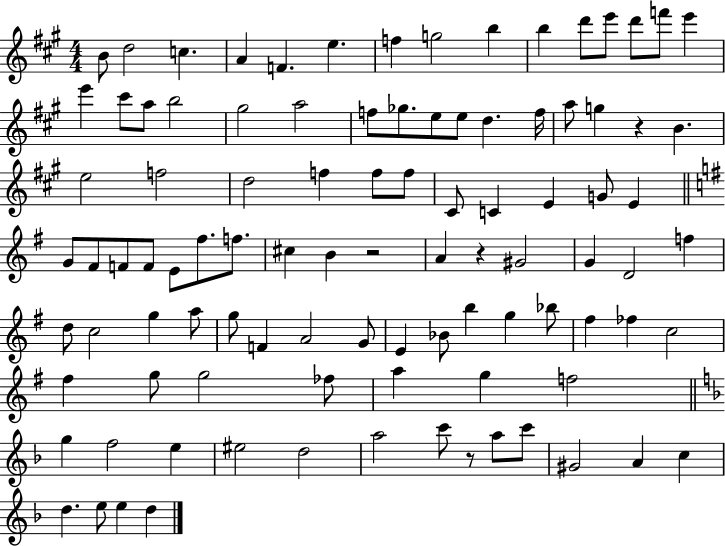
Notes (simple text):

B4/e D5/h C5/q. A4/q F4/q. E5/q. F5/q G5/h B5/q B5/q D6/e E6/e D6/e F6/e E6/q E6/q C#6/e A5/e B5/h G#5/h A5/h F5/e Gb5/e. E5/e E5/e D5/q. F5/s A5/e G5/q R/q B4/q. E5/h F5/h D5/h F5/q F5/e F5/e C#4/e C4/q E4/q G4/e E4/q G4/e F#4/e F4/e F4/e E4/e F#5/e. F5/e. C#5/q B4/q R/h A4/q R/q G#4/h G4/q D4/h F5/q D5/e C5/h G5/q A5/e G5/e F4/q A4/h G4/e E4/q Bb4/e B5/q G5/q Bb5/e F#5/q Fb5/q C5/h F#5/q G5/e G5/h Fb5/e A5/q G5/q F5/h G5/q F5/h E5/q E#5/h D5/h A5/h C6/e R/e A5/e C6/e G#4/h A4/q C5/q D5/q. E5/e E5/q D5/q